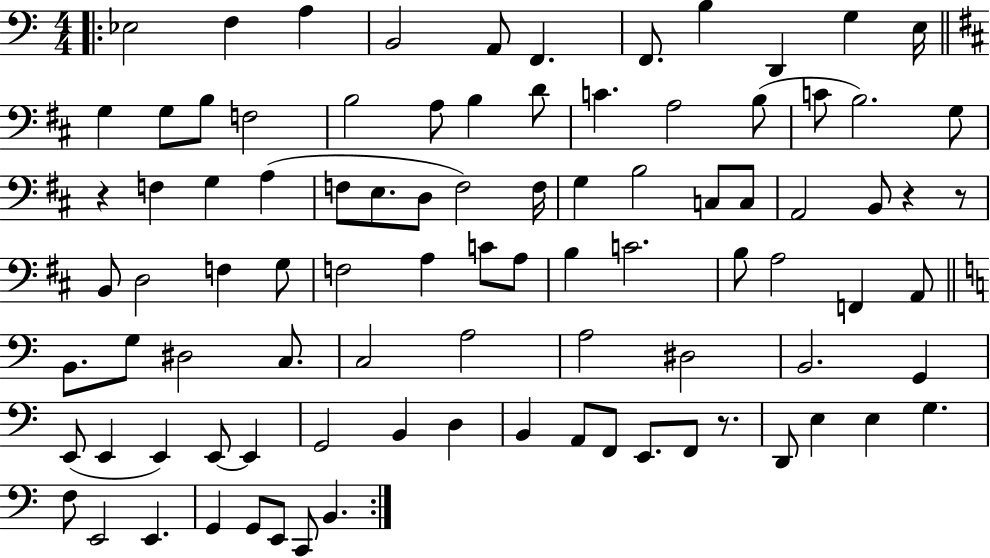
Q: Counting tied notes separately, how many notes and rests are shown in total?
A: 92